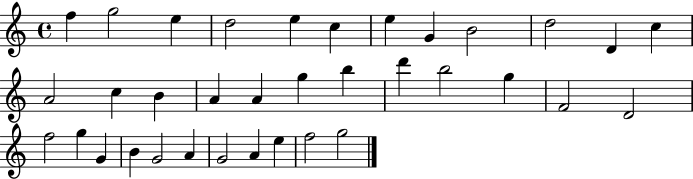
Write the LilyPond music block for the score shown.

{
  \clef treble
  \time 4/4
  \defaultTimeSignature
  \key c \major
  f''4 g''2 e''4 | d''2 e''4 c''4 | e''4 g'4 b'2 | d''2 d'4 c''4 | \break a'2 c''4 b'4 | a'4 a'4 g''4 b''4 | d'''4 b''2 g''4 | f'2 d'2 | \break f''2 g''4 g'4 | b'4 g'2 a'4 | g'2 a'4 e''4 | f''2 g''2 | \break \bar "|."
}